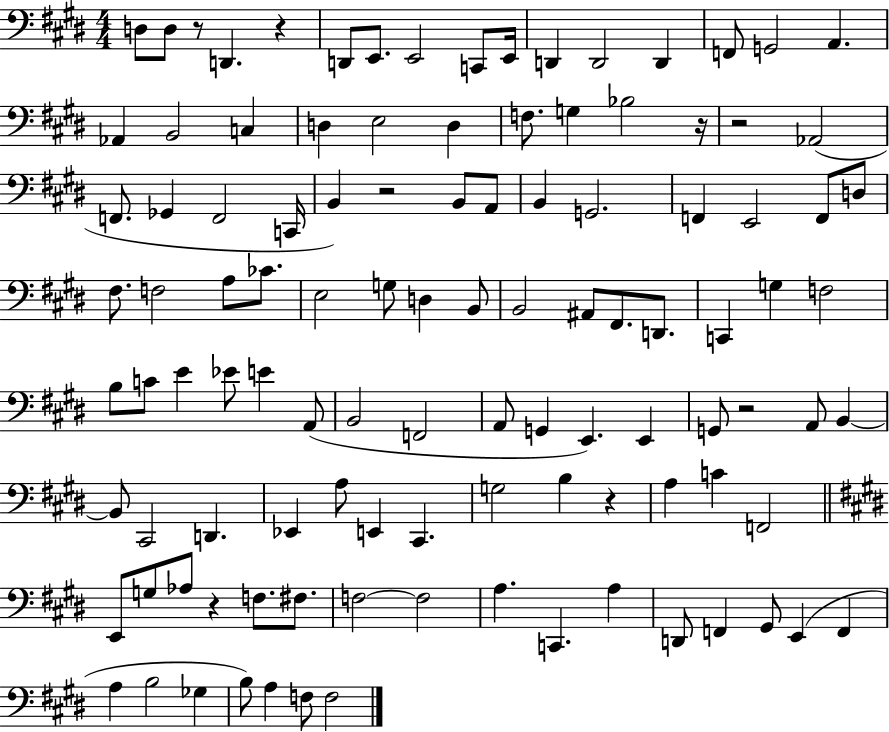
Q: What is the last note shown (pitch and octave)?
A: F3